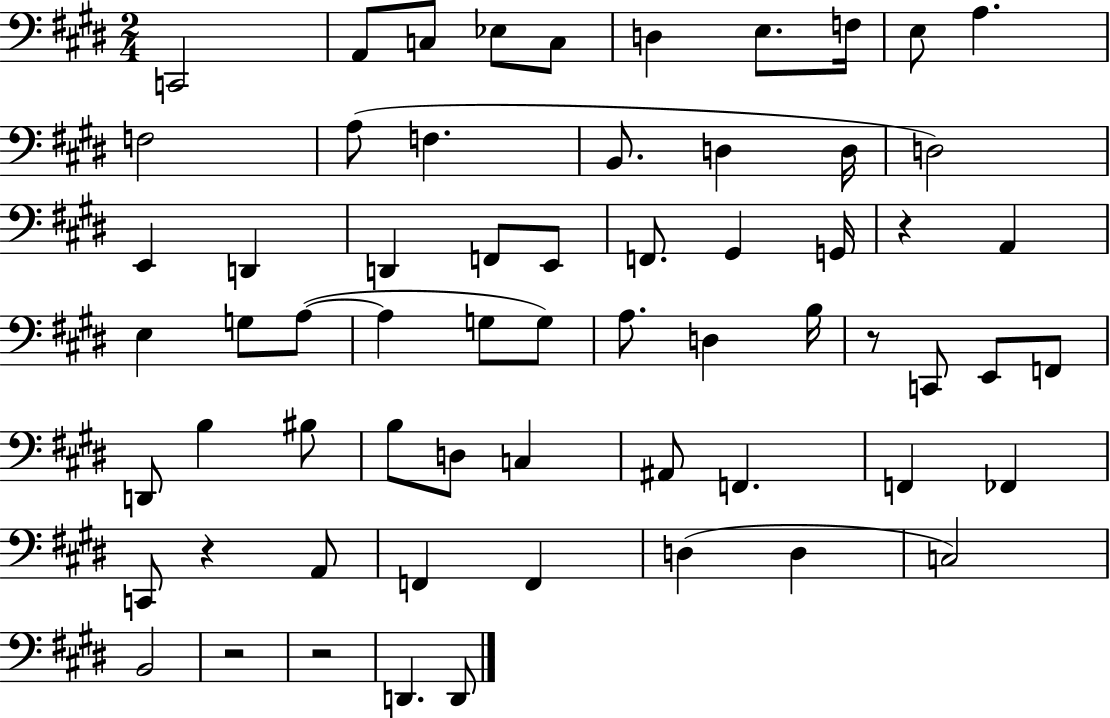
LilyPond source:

{
  \clef bass
  \numericTimeSignature
  \time 2/4
  \key e \major
  c,2 | a,8 c8 ees8 c8 | d4 e8. f16 | e8 a4. | \break f2 | a8( f4. | b,8. d4 d16 | d2) | \break e,4 d,4 | d,4 f,8 e,8 | f,8. gis,4 g,16 | r4 a,4 | \break e4 g8 a8~( | a4 g8 g8) | a8. d4 b16 | r8 c,8 e,8 f,8 | \break d,8 b4 bis8 | b8 d8 c4 | ais,8 f,4. | f,4 fes,4 | \break c,8 r4 a,8 | f,4 f,4 | d4( d4 | c2) | \break b,2 | r2 | r2 | d,4. d,8 | \break \bar "|."
}